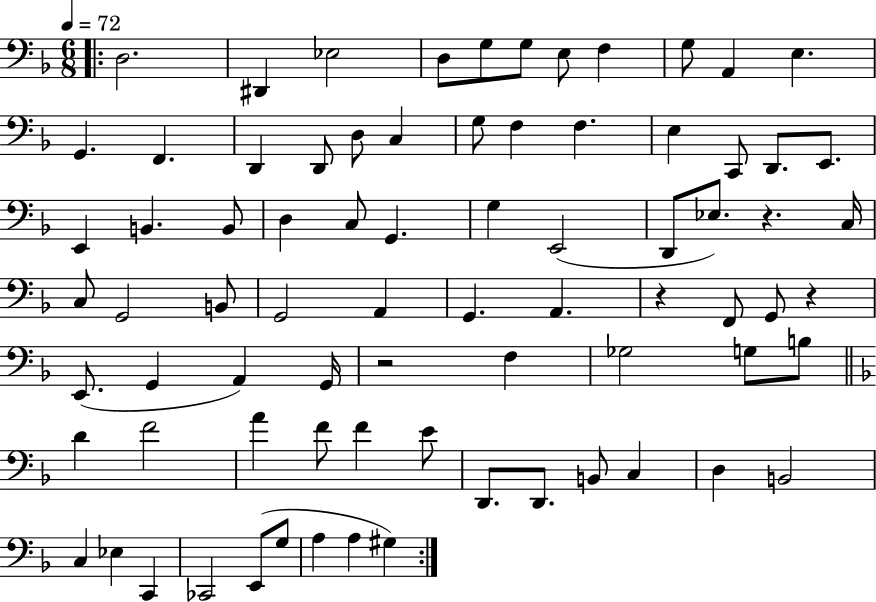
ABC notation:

X:1
T:
M:6/8
L:1/8
Q:1/4=72
K:F clef=bass
|: D,6 | ^D,,2 _E,4 | D, G, G, E, F,2 | G, A,,2 E,3 |
G,,3 F,,3 | D,,2 D,, D, C,2 | G, F,2 F,3 | E,2 C,, D,,3/2 E,,3/2 |
E,,2 =B,,3 =B,, | D,2 C, G,,3 | G,2 (E,,4 | D,, _E,3/2) z3 C,/2 |
C, G,,4 =B,, | G,,4 A,,2 | G,,3 A,,3 | z2 F,, G,, z2 |
(E,,3/2 G,,2 A,,2) G,,/2 | z4 F,2 | _G,4 =G, =B, ||
K:F clef=bass
D2 F4 | A2 F F2 E | D,,3/2 D,,3/2 =B,, C,2 | D,2 =B,,4 |
C,2 _E,2 C,,2 | _C,,4 (E,, G, | A,2 A,2 ^G,2) :|